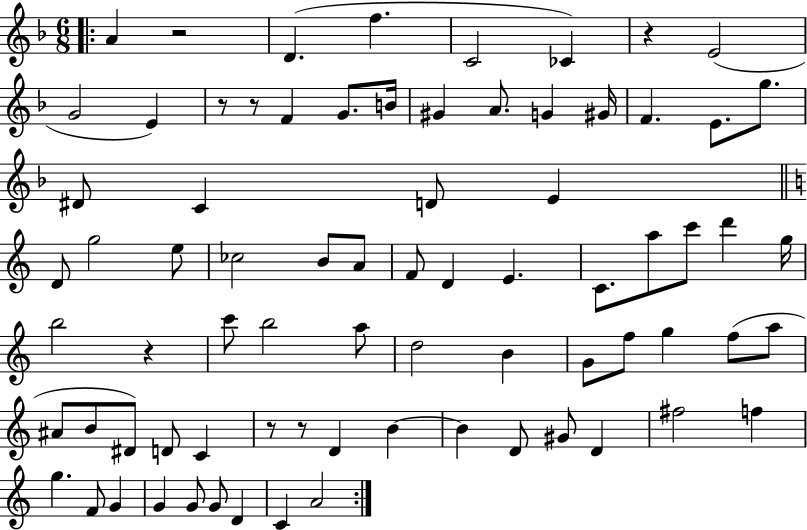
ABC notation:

X:1
T:
M:6/8
L:1/8
K:F
|: A2 z4 | (D3 f3 | C4 _C2) | z2 (E4 |
G4 E2) | z z F2 G3/2 =B/2 | ^G2 A3/2 =G2 ^G/2 | F3 E3/2 g3/2 |
^D C2 =D E2 ||
K:C
D g4 e | _c4 B A | F D2 E3 | C3/2 a c' d'2 g/2 |
b4 z2 | c' b4 a | d4 B2 | G f g2 (f a |
^A B ^D) =D C2 | z z D2 B2- | B2 D ^G D2 | ^f4 =f2 |
g3 F G2 | G2 G G D2 | C2 A4 :|